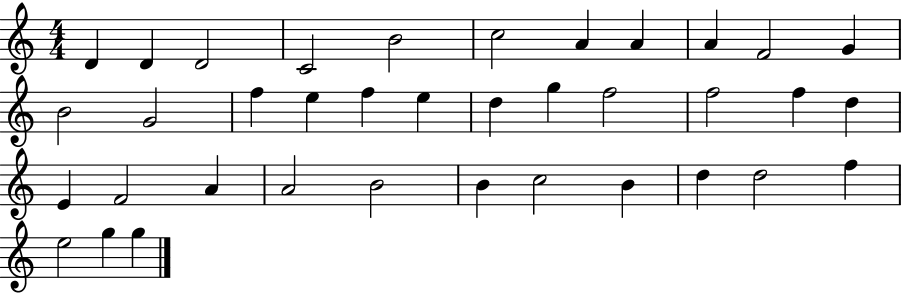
D4/q D4/q D4/h C4/h B4/h C5/h A4/q A4/q A4/q F4/h G4/q B4/h G4/h F5/q E5/q F5/q E5/q D5/q G5/q F5/h F5/h F5/q D5/q E4/q F4/h A4/q A4/h B4/h B4/q C5/h B4/q D5/q D5/h F5/q E5/h G5/q G5/q